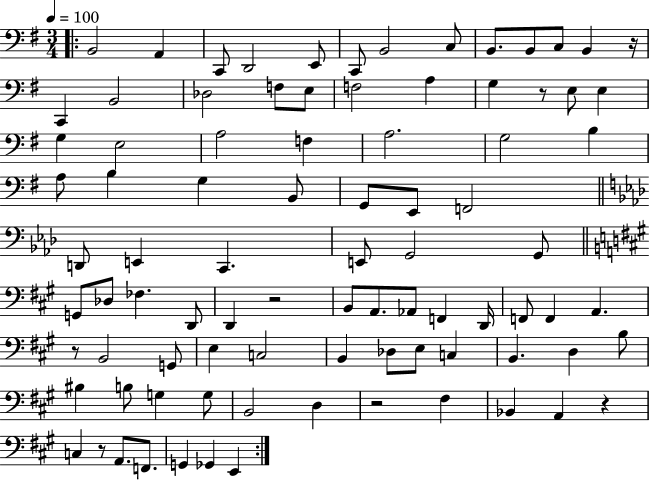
{
  \clef bass
  \numericTimeSignature
  \time 3/4
  \key g \major
  \tempo 4 = 100
  \repeat volta 2 { \bar ".|:" b,2 a,4 | c,8 d,2 e,8 | c,8 b,2 c8 | b,8. b,8 c8 b,4 r16 | \break c,4 b,2 | des2 f8 e8 | f2 a4 | g4 r8 e8 e4 | \break g4 e2 | a2 f4 | a2. | g2 b4 | \break a8 b4 g4 b,8 | g,8 e,8 f,2 | \bar "||" \break \key f \minor d,8 e,4 c,4. | e,8 g,2 g,8 | \bar "||" \break \key a \major g,8 des8 fes4. d,8 | d,4 r2 | b,8 a,8. aes,8 f,4 d,16 | f,8 f,4 a,4. | \break r8 b,2 g,8 | e4 c2 | b,4 des8 e8 c4 | b,4. d4 b8 | \break bis4 b8 g4 g8 | b,2 d4 | r2 fis4 | bes,4 a,4 r4 | \break c4 r8 a,8. f,8. | g,4 ges,4 e,4 | }
}